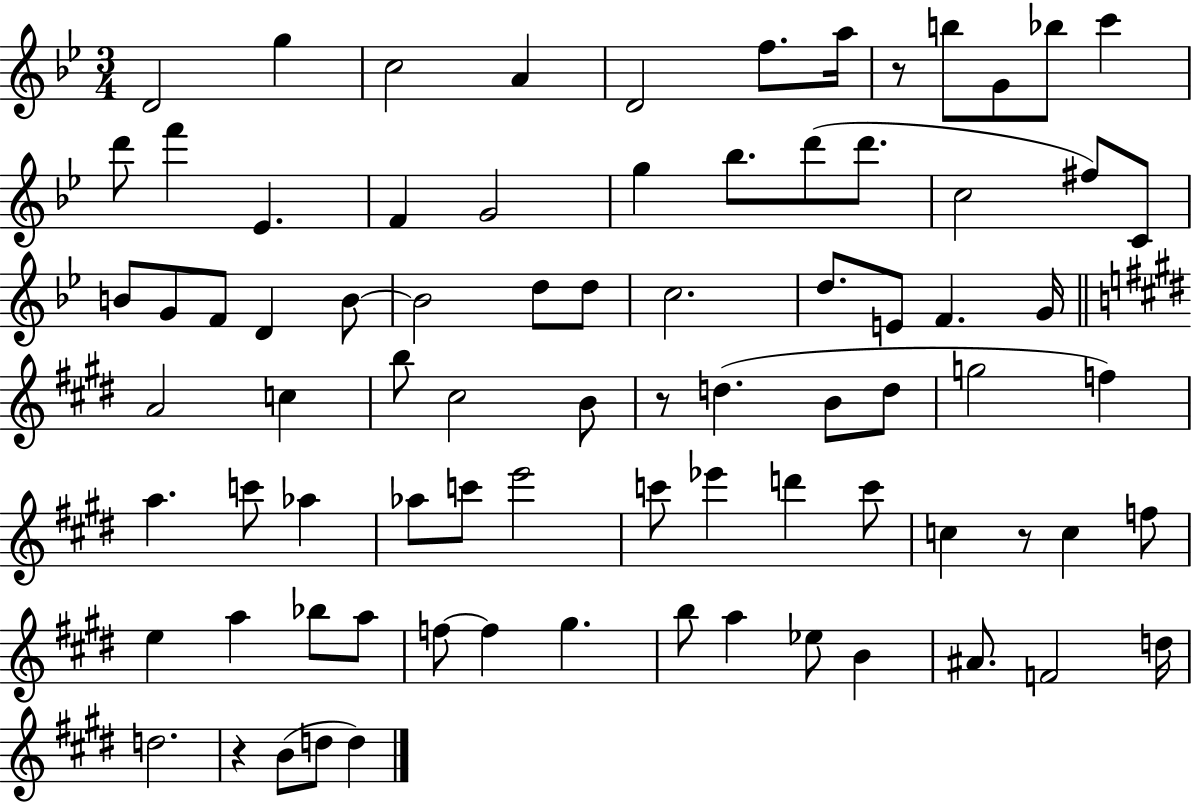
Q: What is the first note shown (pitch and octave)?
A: D4